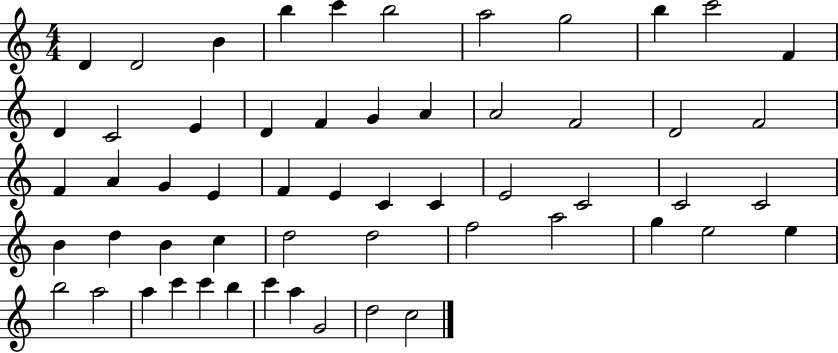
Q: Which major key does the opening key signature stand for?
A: C major